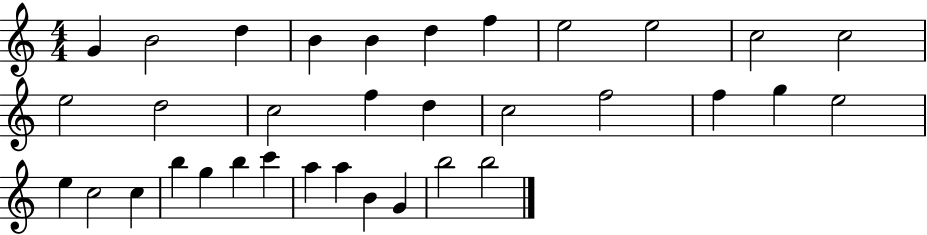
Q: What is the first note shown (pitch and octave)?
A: G4